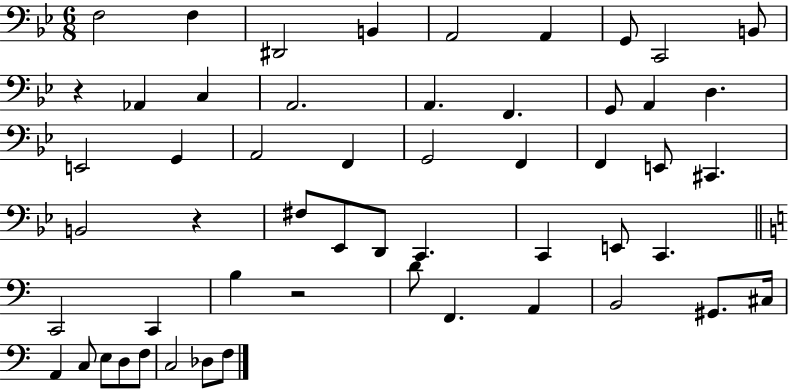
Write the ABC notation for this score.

X:1
T:
M:6/8
L:1/8
K:Bb clef=bass
F,4 F,2 | ^D,,4 =B,,2 | A,,4 A,,2 | G,, C,,4 =B,, |
z2 _A,,2 C,2 | A,,6 | A,,3 F,,3 | G,, A,,2 D,3 |
=E,,4 G,,2 | A,,4 F,,2 | G,,4 F,,2 | F,,2 =E,, ^C,,3 |
=B,,4 z2 | ^F, E,, D,, C,,3 | C,,2 =E,, C,,3 ||
K:C clef=bass
C,,4 C,,2 | B,2 z4 | D F,,3 A,,2 | B,,4 ^G,,3/2 ^C,/2 |
A,,2 C, E, D, F, | C,4 _D, F, |]